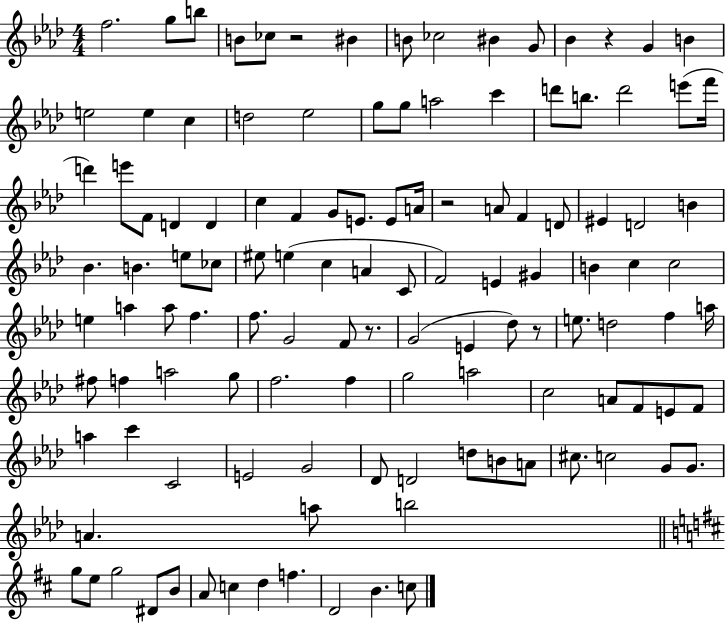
F5/h. G5/e B5/e B4/e Cb5/e R/h B#4/q B4/e Cb5/h B#4/q G4/e Bb4/q R/q G4/q B4/q E5/h E5/q C5/q D5/h Eb5/h G5/e G5/e A5/h C6/q D6/e B5/e. D6/h E6/e F6/s D6/q E6/e F4/e D4/q D4/q C5/q F4/q G4/e E4/e. E4/e A4/s R/h A4/e F4/q D4/e E#4/q D4/h B4/q Bb4/q. B4/q. E5/e Cb5/e E#5/e E5/q C5/q A4/q C4/e F4/h E4/q G#4/q B4/q C5/q C5/h E5/q A5/q A5/e F5/q. F5/e. G4/h F4/e R/e. G4/h E4/q Db5/e R/e E5/e. D5/h F5/q A5/s F#5/e F5/q A5/h G5/e F5/h. F5/q G5/h A5/h C5/h A4/e F4/e E4/e F4/e A5/q C6/q C4/h E4/h G4/h Db4/e D4/h D5/e B4/e A4/e C#5/e. C5/h G4/e G4/e. A4/q. A5/e B5/h G5/e E5/e G5/h D#4/e B4/e A4/e C5/q D5/q F5/q. D4/h B4/q. C5/e